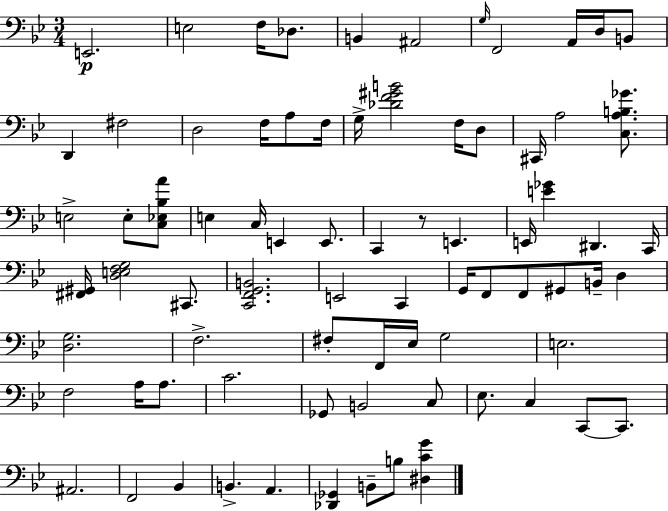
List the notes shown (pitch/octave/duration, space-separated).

E2/h. E3/h F3/s Db3/e. B2/q A#2/h {G3/s} F2/h A2/s D3/s B2/e D2/q F#3/h D3/h F3/s A3/e F3/s G3/s [Db4,F4,G#4,B4]/h F3/s D3/e C#2/s A3/h [C3,A3,B3,Gb4]/e. E3/h E3/e [C3,Eb3,Bb3,A4]/e E3/q C3/s E2/q E2/e. C2/q R/e E2/q. E2/s [E4,Gb4]/q D#2/q. C2/s [F#2,G#2]/s [D3,E3,F3,G3]/h C#2/e. [C2,F2,G2,B2]/h. E2/h C2/q G2/s F2/e F2/e G#2/e B2/s D3/q [D3,G3]/h. F3/h. F#3/e F2/s Eb3/s G3/h E3/h. F3/h A3/s A3/e. C4/h. Gb2/e B2/h C3/e Eb3/e. C3/q C2/e C2/e. A#2/h. F2/h Bb2/q B2/q. A2/q. [Db2,Gb2]/q B2/e B3/e [D#3,C4,G4]/q